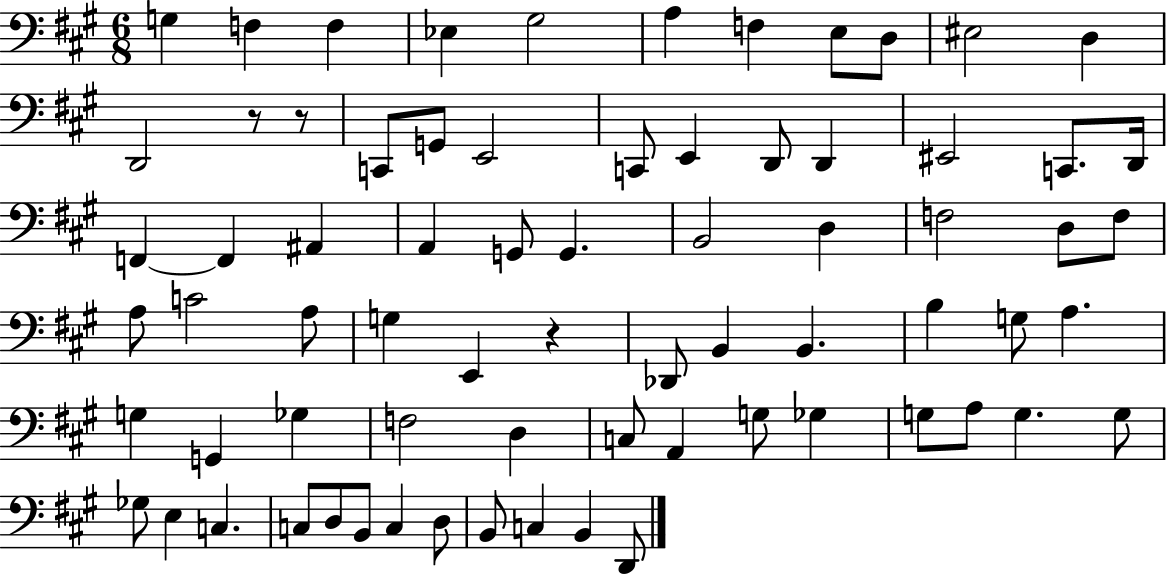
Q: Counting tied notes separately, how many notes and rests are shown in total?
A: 72